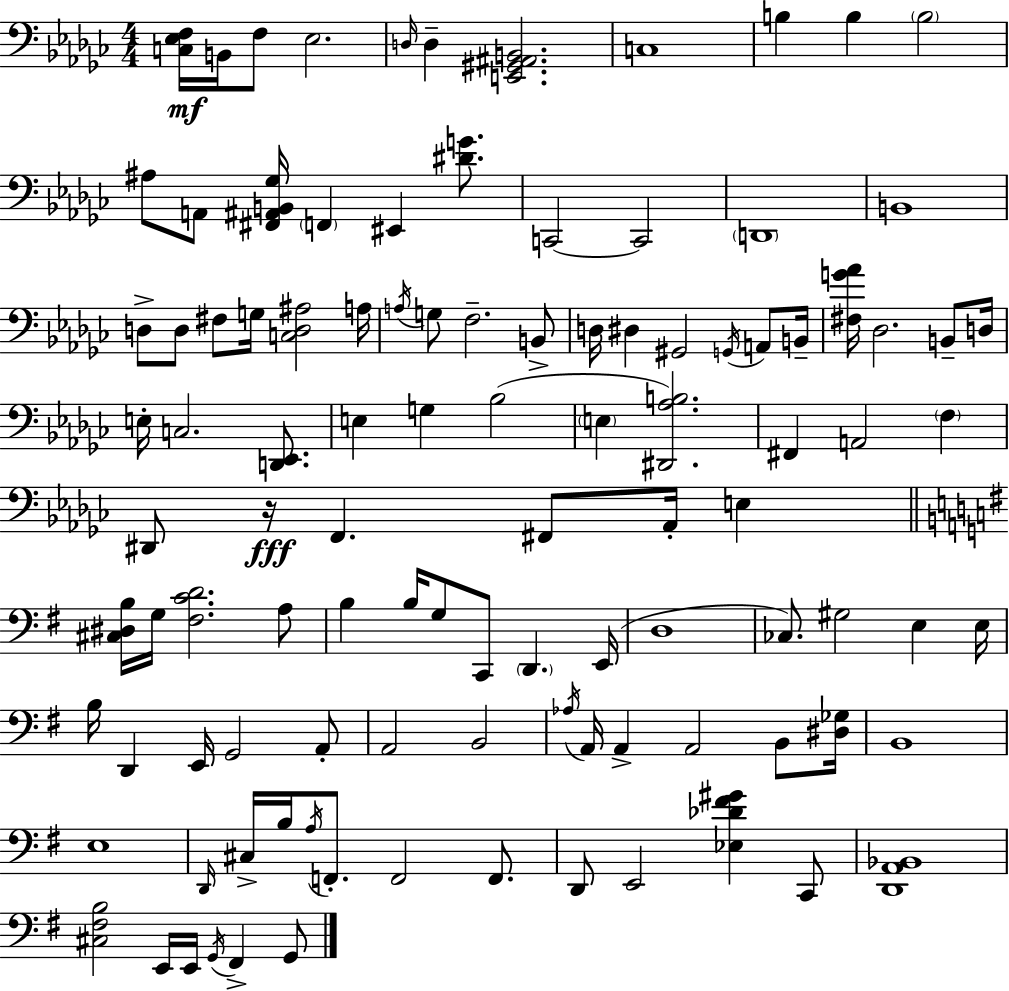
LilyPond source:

{
  \clef bass
  \numericTimeSignature
  \time 4/4
  \key ees \minor
  <c ees f>16\mf b,16 f8 ees2. | \grace { d16 } d4-- <e, gis, ais, b,>2. | c1 | b4 b4 \parenthesize b2 | \break ais8 a,8 <fis, ais, b, ges>16 \parenthesize f,4 eis,4 <dis' g'>8. | c,2~ c,2 | \parenthesize d,1 | b,1 | \break d8-> d8 fis8 g16 <c d ais>2 a16 | \acciaccatura { a16 } g8 f2.-- b,8-> | d16 dis4 gis,2 \acciaccatura { g,16 } a,8 b,16-- | <fis g' aes'>16 des2. b,8-- d16 | \break e16-. c2. <d, ees,>8. | e4 g4 bes2( | \parenthesize e4 <dis, aes b>2.) | fis,4 a,2 \parenthesize f4 | \break dis,8 r16\fff f,4. fis,8 aes,16-. e4 | \bar "||" \break \key g \major <cis dis b>16 g16 <fis c' d'>2. a8 | b4 b16 g8 c,8 \parenthesize d,4. e,16( | d1 | ces8.) gis2 e4 e16 | \break b16 d,4 e,16 g,2 a,8-. | a,2 b,2 | \acciaccatura { aes16 } a,16 a,4-> a,2 b,8 <dis ges>16 | b,1 | \break e1 | \grace { d,16 } cis16-> b16 \acciaccatura { a16 } f,8.-. f,2 f,8. | d,8 e,2 <ees des' fis' gis'>4 c,8 | <d, a, bes,>1 | \break <cis fis b>2 e,16 e,16 \acciaccatura { g,16 } fis,4-> g,8 | \bar "|."
}